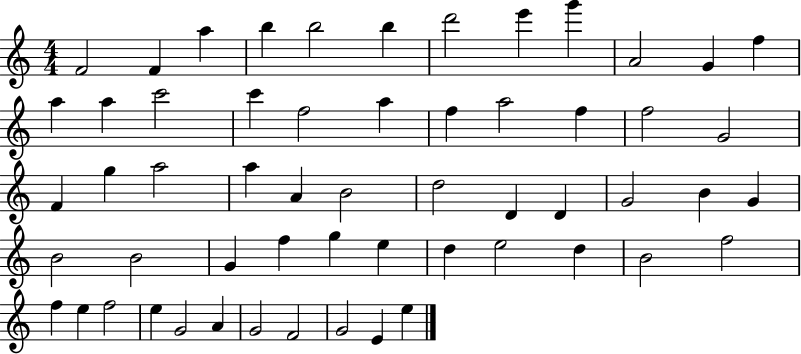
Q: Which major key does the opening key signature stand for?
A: C major